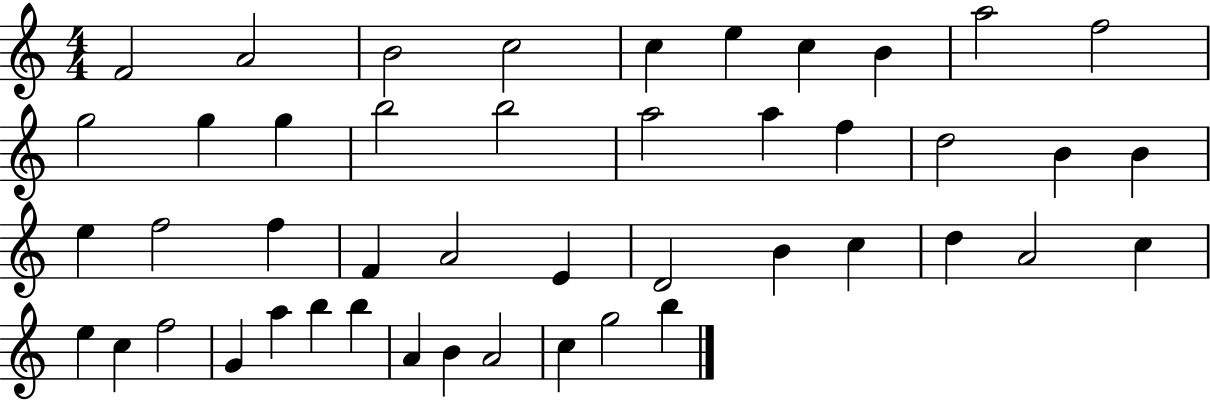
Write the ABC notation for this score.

X:1
T:
M:4/4
L:1/8
K:C
F4 A4 | B4 c4 | c2 e2 c2 B2 | a4 f4 |
g4 g2 g2 | b4 b4 | a4 a2 f2 | d4 B2 B2 |
e2 f4 f2 | F2 A4 E2 | D4 B2 c2 | d2 A4 c2 |
e2 c2 f4 | G2 a2 b2 b2 | A2 B2 A4 | c2 g4 b2 |]